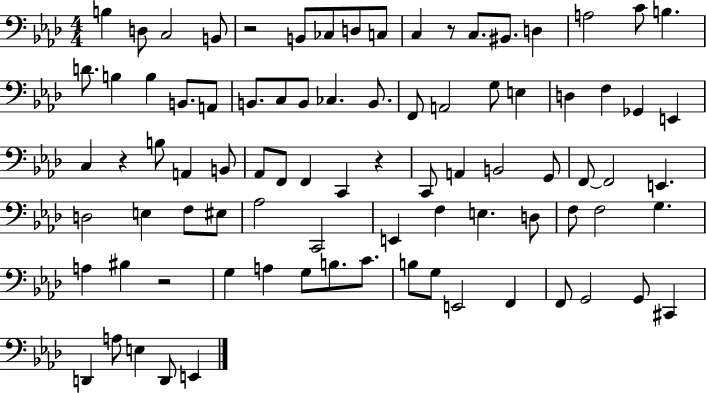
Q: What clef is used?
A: bass